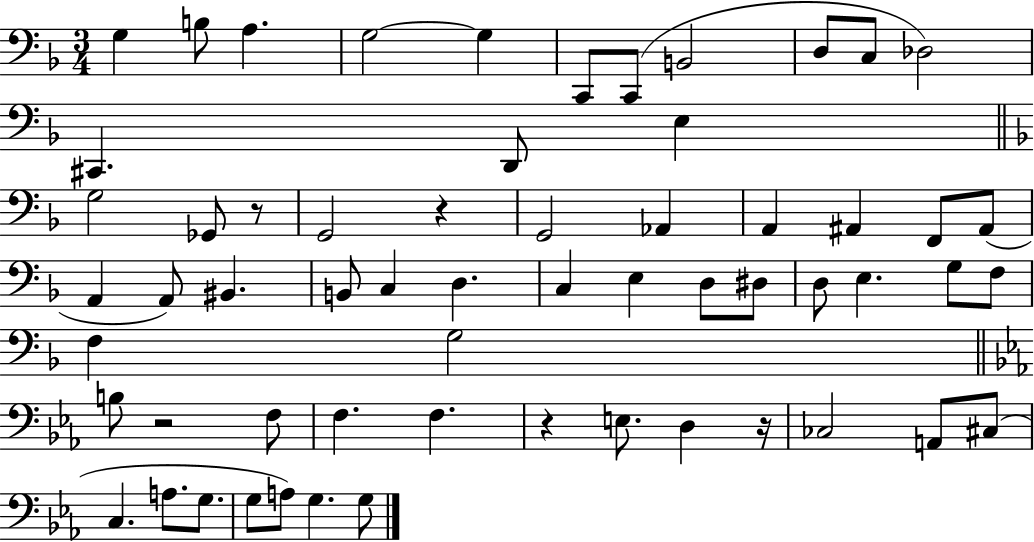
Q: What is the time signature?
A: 3/4